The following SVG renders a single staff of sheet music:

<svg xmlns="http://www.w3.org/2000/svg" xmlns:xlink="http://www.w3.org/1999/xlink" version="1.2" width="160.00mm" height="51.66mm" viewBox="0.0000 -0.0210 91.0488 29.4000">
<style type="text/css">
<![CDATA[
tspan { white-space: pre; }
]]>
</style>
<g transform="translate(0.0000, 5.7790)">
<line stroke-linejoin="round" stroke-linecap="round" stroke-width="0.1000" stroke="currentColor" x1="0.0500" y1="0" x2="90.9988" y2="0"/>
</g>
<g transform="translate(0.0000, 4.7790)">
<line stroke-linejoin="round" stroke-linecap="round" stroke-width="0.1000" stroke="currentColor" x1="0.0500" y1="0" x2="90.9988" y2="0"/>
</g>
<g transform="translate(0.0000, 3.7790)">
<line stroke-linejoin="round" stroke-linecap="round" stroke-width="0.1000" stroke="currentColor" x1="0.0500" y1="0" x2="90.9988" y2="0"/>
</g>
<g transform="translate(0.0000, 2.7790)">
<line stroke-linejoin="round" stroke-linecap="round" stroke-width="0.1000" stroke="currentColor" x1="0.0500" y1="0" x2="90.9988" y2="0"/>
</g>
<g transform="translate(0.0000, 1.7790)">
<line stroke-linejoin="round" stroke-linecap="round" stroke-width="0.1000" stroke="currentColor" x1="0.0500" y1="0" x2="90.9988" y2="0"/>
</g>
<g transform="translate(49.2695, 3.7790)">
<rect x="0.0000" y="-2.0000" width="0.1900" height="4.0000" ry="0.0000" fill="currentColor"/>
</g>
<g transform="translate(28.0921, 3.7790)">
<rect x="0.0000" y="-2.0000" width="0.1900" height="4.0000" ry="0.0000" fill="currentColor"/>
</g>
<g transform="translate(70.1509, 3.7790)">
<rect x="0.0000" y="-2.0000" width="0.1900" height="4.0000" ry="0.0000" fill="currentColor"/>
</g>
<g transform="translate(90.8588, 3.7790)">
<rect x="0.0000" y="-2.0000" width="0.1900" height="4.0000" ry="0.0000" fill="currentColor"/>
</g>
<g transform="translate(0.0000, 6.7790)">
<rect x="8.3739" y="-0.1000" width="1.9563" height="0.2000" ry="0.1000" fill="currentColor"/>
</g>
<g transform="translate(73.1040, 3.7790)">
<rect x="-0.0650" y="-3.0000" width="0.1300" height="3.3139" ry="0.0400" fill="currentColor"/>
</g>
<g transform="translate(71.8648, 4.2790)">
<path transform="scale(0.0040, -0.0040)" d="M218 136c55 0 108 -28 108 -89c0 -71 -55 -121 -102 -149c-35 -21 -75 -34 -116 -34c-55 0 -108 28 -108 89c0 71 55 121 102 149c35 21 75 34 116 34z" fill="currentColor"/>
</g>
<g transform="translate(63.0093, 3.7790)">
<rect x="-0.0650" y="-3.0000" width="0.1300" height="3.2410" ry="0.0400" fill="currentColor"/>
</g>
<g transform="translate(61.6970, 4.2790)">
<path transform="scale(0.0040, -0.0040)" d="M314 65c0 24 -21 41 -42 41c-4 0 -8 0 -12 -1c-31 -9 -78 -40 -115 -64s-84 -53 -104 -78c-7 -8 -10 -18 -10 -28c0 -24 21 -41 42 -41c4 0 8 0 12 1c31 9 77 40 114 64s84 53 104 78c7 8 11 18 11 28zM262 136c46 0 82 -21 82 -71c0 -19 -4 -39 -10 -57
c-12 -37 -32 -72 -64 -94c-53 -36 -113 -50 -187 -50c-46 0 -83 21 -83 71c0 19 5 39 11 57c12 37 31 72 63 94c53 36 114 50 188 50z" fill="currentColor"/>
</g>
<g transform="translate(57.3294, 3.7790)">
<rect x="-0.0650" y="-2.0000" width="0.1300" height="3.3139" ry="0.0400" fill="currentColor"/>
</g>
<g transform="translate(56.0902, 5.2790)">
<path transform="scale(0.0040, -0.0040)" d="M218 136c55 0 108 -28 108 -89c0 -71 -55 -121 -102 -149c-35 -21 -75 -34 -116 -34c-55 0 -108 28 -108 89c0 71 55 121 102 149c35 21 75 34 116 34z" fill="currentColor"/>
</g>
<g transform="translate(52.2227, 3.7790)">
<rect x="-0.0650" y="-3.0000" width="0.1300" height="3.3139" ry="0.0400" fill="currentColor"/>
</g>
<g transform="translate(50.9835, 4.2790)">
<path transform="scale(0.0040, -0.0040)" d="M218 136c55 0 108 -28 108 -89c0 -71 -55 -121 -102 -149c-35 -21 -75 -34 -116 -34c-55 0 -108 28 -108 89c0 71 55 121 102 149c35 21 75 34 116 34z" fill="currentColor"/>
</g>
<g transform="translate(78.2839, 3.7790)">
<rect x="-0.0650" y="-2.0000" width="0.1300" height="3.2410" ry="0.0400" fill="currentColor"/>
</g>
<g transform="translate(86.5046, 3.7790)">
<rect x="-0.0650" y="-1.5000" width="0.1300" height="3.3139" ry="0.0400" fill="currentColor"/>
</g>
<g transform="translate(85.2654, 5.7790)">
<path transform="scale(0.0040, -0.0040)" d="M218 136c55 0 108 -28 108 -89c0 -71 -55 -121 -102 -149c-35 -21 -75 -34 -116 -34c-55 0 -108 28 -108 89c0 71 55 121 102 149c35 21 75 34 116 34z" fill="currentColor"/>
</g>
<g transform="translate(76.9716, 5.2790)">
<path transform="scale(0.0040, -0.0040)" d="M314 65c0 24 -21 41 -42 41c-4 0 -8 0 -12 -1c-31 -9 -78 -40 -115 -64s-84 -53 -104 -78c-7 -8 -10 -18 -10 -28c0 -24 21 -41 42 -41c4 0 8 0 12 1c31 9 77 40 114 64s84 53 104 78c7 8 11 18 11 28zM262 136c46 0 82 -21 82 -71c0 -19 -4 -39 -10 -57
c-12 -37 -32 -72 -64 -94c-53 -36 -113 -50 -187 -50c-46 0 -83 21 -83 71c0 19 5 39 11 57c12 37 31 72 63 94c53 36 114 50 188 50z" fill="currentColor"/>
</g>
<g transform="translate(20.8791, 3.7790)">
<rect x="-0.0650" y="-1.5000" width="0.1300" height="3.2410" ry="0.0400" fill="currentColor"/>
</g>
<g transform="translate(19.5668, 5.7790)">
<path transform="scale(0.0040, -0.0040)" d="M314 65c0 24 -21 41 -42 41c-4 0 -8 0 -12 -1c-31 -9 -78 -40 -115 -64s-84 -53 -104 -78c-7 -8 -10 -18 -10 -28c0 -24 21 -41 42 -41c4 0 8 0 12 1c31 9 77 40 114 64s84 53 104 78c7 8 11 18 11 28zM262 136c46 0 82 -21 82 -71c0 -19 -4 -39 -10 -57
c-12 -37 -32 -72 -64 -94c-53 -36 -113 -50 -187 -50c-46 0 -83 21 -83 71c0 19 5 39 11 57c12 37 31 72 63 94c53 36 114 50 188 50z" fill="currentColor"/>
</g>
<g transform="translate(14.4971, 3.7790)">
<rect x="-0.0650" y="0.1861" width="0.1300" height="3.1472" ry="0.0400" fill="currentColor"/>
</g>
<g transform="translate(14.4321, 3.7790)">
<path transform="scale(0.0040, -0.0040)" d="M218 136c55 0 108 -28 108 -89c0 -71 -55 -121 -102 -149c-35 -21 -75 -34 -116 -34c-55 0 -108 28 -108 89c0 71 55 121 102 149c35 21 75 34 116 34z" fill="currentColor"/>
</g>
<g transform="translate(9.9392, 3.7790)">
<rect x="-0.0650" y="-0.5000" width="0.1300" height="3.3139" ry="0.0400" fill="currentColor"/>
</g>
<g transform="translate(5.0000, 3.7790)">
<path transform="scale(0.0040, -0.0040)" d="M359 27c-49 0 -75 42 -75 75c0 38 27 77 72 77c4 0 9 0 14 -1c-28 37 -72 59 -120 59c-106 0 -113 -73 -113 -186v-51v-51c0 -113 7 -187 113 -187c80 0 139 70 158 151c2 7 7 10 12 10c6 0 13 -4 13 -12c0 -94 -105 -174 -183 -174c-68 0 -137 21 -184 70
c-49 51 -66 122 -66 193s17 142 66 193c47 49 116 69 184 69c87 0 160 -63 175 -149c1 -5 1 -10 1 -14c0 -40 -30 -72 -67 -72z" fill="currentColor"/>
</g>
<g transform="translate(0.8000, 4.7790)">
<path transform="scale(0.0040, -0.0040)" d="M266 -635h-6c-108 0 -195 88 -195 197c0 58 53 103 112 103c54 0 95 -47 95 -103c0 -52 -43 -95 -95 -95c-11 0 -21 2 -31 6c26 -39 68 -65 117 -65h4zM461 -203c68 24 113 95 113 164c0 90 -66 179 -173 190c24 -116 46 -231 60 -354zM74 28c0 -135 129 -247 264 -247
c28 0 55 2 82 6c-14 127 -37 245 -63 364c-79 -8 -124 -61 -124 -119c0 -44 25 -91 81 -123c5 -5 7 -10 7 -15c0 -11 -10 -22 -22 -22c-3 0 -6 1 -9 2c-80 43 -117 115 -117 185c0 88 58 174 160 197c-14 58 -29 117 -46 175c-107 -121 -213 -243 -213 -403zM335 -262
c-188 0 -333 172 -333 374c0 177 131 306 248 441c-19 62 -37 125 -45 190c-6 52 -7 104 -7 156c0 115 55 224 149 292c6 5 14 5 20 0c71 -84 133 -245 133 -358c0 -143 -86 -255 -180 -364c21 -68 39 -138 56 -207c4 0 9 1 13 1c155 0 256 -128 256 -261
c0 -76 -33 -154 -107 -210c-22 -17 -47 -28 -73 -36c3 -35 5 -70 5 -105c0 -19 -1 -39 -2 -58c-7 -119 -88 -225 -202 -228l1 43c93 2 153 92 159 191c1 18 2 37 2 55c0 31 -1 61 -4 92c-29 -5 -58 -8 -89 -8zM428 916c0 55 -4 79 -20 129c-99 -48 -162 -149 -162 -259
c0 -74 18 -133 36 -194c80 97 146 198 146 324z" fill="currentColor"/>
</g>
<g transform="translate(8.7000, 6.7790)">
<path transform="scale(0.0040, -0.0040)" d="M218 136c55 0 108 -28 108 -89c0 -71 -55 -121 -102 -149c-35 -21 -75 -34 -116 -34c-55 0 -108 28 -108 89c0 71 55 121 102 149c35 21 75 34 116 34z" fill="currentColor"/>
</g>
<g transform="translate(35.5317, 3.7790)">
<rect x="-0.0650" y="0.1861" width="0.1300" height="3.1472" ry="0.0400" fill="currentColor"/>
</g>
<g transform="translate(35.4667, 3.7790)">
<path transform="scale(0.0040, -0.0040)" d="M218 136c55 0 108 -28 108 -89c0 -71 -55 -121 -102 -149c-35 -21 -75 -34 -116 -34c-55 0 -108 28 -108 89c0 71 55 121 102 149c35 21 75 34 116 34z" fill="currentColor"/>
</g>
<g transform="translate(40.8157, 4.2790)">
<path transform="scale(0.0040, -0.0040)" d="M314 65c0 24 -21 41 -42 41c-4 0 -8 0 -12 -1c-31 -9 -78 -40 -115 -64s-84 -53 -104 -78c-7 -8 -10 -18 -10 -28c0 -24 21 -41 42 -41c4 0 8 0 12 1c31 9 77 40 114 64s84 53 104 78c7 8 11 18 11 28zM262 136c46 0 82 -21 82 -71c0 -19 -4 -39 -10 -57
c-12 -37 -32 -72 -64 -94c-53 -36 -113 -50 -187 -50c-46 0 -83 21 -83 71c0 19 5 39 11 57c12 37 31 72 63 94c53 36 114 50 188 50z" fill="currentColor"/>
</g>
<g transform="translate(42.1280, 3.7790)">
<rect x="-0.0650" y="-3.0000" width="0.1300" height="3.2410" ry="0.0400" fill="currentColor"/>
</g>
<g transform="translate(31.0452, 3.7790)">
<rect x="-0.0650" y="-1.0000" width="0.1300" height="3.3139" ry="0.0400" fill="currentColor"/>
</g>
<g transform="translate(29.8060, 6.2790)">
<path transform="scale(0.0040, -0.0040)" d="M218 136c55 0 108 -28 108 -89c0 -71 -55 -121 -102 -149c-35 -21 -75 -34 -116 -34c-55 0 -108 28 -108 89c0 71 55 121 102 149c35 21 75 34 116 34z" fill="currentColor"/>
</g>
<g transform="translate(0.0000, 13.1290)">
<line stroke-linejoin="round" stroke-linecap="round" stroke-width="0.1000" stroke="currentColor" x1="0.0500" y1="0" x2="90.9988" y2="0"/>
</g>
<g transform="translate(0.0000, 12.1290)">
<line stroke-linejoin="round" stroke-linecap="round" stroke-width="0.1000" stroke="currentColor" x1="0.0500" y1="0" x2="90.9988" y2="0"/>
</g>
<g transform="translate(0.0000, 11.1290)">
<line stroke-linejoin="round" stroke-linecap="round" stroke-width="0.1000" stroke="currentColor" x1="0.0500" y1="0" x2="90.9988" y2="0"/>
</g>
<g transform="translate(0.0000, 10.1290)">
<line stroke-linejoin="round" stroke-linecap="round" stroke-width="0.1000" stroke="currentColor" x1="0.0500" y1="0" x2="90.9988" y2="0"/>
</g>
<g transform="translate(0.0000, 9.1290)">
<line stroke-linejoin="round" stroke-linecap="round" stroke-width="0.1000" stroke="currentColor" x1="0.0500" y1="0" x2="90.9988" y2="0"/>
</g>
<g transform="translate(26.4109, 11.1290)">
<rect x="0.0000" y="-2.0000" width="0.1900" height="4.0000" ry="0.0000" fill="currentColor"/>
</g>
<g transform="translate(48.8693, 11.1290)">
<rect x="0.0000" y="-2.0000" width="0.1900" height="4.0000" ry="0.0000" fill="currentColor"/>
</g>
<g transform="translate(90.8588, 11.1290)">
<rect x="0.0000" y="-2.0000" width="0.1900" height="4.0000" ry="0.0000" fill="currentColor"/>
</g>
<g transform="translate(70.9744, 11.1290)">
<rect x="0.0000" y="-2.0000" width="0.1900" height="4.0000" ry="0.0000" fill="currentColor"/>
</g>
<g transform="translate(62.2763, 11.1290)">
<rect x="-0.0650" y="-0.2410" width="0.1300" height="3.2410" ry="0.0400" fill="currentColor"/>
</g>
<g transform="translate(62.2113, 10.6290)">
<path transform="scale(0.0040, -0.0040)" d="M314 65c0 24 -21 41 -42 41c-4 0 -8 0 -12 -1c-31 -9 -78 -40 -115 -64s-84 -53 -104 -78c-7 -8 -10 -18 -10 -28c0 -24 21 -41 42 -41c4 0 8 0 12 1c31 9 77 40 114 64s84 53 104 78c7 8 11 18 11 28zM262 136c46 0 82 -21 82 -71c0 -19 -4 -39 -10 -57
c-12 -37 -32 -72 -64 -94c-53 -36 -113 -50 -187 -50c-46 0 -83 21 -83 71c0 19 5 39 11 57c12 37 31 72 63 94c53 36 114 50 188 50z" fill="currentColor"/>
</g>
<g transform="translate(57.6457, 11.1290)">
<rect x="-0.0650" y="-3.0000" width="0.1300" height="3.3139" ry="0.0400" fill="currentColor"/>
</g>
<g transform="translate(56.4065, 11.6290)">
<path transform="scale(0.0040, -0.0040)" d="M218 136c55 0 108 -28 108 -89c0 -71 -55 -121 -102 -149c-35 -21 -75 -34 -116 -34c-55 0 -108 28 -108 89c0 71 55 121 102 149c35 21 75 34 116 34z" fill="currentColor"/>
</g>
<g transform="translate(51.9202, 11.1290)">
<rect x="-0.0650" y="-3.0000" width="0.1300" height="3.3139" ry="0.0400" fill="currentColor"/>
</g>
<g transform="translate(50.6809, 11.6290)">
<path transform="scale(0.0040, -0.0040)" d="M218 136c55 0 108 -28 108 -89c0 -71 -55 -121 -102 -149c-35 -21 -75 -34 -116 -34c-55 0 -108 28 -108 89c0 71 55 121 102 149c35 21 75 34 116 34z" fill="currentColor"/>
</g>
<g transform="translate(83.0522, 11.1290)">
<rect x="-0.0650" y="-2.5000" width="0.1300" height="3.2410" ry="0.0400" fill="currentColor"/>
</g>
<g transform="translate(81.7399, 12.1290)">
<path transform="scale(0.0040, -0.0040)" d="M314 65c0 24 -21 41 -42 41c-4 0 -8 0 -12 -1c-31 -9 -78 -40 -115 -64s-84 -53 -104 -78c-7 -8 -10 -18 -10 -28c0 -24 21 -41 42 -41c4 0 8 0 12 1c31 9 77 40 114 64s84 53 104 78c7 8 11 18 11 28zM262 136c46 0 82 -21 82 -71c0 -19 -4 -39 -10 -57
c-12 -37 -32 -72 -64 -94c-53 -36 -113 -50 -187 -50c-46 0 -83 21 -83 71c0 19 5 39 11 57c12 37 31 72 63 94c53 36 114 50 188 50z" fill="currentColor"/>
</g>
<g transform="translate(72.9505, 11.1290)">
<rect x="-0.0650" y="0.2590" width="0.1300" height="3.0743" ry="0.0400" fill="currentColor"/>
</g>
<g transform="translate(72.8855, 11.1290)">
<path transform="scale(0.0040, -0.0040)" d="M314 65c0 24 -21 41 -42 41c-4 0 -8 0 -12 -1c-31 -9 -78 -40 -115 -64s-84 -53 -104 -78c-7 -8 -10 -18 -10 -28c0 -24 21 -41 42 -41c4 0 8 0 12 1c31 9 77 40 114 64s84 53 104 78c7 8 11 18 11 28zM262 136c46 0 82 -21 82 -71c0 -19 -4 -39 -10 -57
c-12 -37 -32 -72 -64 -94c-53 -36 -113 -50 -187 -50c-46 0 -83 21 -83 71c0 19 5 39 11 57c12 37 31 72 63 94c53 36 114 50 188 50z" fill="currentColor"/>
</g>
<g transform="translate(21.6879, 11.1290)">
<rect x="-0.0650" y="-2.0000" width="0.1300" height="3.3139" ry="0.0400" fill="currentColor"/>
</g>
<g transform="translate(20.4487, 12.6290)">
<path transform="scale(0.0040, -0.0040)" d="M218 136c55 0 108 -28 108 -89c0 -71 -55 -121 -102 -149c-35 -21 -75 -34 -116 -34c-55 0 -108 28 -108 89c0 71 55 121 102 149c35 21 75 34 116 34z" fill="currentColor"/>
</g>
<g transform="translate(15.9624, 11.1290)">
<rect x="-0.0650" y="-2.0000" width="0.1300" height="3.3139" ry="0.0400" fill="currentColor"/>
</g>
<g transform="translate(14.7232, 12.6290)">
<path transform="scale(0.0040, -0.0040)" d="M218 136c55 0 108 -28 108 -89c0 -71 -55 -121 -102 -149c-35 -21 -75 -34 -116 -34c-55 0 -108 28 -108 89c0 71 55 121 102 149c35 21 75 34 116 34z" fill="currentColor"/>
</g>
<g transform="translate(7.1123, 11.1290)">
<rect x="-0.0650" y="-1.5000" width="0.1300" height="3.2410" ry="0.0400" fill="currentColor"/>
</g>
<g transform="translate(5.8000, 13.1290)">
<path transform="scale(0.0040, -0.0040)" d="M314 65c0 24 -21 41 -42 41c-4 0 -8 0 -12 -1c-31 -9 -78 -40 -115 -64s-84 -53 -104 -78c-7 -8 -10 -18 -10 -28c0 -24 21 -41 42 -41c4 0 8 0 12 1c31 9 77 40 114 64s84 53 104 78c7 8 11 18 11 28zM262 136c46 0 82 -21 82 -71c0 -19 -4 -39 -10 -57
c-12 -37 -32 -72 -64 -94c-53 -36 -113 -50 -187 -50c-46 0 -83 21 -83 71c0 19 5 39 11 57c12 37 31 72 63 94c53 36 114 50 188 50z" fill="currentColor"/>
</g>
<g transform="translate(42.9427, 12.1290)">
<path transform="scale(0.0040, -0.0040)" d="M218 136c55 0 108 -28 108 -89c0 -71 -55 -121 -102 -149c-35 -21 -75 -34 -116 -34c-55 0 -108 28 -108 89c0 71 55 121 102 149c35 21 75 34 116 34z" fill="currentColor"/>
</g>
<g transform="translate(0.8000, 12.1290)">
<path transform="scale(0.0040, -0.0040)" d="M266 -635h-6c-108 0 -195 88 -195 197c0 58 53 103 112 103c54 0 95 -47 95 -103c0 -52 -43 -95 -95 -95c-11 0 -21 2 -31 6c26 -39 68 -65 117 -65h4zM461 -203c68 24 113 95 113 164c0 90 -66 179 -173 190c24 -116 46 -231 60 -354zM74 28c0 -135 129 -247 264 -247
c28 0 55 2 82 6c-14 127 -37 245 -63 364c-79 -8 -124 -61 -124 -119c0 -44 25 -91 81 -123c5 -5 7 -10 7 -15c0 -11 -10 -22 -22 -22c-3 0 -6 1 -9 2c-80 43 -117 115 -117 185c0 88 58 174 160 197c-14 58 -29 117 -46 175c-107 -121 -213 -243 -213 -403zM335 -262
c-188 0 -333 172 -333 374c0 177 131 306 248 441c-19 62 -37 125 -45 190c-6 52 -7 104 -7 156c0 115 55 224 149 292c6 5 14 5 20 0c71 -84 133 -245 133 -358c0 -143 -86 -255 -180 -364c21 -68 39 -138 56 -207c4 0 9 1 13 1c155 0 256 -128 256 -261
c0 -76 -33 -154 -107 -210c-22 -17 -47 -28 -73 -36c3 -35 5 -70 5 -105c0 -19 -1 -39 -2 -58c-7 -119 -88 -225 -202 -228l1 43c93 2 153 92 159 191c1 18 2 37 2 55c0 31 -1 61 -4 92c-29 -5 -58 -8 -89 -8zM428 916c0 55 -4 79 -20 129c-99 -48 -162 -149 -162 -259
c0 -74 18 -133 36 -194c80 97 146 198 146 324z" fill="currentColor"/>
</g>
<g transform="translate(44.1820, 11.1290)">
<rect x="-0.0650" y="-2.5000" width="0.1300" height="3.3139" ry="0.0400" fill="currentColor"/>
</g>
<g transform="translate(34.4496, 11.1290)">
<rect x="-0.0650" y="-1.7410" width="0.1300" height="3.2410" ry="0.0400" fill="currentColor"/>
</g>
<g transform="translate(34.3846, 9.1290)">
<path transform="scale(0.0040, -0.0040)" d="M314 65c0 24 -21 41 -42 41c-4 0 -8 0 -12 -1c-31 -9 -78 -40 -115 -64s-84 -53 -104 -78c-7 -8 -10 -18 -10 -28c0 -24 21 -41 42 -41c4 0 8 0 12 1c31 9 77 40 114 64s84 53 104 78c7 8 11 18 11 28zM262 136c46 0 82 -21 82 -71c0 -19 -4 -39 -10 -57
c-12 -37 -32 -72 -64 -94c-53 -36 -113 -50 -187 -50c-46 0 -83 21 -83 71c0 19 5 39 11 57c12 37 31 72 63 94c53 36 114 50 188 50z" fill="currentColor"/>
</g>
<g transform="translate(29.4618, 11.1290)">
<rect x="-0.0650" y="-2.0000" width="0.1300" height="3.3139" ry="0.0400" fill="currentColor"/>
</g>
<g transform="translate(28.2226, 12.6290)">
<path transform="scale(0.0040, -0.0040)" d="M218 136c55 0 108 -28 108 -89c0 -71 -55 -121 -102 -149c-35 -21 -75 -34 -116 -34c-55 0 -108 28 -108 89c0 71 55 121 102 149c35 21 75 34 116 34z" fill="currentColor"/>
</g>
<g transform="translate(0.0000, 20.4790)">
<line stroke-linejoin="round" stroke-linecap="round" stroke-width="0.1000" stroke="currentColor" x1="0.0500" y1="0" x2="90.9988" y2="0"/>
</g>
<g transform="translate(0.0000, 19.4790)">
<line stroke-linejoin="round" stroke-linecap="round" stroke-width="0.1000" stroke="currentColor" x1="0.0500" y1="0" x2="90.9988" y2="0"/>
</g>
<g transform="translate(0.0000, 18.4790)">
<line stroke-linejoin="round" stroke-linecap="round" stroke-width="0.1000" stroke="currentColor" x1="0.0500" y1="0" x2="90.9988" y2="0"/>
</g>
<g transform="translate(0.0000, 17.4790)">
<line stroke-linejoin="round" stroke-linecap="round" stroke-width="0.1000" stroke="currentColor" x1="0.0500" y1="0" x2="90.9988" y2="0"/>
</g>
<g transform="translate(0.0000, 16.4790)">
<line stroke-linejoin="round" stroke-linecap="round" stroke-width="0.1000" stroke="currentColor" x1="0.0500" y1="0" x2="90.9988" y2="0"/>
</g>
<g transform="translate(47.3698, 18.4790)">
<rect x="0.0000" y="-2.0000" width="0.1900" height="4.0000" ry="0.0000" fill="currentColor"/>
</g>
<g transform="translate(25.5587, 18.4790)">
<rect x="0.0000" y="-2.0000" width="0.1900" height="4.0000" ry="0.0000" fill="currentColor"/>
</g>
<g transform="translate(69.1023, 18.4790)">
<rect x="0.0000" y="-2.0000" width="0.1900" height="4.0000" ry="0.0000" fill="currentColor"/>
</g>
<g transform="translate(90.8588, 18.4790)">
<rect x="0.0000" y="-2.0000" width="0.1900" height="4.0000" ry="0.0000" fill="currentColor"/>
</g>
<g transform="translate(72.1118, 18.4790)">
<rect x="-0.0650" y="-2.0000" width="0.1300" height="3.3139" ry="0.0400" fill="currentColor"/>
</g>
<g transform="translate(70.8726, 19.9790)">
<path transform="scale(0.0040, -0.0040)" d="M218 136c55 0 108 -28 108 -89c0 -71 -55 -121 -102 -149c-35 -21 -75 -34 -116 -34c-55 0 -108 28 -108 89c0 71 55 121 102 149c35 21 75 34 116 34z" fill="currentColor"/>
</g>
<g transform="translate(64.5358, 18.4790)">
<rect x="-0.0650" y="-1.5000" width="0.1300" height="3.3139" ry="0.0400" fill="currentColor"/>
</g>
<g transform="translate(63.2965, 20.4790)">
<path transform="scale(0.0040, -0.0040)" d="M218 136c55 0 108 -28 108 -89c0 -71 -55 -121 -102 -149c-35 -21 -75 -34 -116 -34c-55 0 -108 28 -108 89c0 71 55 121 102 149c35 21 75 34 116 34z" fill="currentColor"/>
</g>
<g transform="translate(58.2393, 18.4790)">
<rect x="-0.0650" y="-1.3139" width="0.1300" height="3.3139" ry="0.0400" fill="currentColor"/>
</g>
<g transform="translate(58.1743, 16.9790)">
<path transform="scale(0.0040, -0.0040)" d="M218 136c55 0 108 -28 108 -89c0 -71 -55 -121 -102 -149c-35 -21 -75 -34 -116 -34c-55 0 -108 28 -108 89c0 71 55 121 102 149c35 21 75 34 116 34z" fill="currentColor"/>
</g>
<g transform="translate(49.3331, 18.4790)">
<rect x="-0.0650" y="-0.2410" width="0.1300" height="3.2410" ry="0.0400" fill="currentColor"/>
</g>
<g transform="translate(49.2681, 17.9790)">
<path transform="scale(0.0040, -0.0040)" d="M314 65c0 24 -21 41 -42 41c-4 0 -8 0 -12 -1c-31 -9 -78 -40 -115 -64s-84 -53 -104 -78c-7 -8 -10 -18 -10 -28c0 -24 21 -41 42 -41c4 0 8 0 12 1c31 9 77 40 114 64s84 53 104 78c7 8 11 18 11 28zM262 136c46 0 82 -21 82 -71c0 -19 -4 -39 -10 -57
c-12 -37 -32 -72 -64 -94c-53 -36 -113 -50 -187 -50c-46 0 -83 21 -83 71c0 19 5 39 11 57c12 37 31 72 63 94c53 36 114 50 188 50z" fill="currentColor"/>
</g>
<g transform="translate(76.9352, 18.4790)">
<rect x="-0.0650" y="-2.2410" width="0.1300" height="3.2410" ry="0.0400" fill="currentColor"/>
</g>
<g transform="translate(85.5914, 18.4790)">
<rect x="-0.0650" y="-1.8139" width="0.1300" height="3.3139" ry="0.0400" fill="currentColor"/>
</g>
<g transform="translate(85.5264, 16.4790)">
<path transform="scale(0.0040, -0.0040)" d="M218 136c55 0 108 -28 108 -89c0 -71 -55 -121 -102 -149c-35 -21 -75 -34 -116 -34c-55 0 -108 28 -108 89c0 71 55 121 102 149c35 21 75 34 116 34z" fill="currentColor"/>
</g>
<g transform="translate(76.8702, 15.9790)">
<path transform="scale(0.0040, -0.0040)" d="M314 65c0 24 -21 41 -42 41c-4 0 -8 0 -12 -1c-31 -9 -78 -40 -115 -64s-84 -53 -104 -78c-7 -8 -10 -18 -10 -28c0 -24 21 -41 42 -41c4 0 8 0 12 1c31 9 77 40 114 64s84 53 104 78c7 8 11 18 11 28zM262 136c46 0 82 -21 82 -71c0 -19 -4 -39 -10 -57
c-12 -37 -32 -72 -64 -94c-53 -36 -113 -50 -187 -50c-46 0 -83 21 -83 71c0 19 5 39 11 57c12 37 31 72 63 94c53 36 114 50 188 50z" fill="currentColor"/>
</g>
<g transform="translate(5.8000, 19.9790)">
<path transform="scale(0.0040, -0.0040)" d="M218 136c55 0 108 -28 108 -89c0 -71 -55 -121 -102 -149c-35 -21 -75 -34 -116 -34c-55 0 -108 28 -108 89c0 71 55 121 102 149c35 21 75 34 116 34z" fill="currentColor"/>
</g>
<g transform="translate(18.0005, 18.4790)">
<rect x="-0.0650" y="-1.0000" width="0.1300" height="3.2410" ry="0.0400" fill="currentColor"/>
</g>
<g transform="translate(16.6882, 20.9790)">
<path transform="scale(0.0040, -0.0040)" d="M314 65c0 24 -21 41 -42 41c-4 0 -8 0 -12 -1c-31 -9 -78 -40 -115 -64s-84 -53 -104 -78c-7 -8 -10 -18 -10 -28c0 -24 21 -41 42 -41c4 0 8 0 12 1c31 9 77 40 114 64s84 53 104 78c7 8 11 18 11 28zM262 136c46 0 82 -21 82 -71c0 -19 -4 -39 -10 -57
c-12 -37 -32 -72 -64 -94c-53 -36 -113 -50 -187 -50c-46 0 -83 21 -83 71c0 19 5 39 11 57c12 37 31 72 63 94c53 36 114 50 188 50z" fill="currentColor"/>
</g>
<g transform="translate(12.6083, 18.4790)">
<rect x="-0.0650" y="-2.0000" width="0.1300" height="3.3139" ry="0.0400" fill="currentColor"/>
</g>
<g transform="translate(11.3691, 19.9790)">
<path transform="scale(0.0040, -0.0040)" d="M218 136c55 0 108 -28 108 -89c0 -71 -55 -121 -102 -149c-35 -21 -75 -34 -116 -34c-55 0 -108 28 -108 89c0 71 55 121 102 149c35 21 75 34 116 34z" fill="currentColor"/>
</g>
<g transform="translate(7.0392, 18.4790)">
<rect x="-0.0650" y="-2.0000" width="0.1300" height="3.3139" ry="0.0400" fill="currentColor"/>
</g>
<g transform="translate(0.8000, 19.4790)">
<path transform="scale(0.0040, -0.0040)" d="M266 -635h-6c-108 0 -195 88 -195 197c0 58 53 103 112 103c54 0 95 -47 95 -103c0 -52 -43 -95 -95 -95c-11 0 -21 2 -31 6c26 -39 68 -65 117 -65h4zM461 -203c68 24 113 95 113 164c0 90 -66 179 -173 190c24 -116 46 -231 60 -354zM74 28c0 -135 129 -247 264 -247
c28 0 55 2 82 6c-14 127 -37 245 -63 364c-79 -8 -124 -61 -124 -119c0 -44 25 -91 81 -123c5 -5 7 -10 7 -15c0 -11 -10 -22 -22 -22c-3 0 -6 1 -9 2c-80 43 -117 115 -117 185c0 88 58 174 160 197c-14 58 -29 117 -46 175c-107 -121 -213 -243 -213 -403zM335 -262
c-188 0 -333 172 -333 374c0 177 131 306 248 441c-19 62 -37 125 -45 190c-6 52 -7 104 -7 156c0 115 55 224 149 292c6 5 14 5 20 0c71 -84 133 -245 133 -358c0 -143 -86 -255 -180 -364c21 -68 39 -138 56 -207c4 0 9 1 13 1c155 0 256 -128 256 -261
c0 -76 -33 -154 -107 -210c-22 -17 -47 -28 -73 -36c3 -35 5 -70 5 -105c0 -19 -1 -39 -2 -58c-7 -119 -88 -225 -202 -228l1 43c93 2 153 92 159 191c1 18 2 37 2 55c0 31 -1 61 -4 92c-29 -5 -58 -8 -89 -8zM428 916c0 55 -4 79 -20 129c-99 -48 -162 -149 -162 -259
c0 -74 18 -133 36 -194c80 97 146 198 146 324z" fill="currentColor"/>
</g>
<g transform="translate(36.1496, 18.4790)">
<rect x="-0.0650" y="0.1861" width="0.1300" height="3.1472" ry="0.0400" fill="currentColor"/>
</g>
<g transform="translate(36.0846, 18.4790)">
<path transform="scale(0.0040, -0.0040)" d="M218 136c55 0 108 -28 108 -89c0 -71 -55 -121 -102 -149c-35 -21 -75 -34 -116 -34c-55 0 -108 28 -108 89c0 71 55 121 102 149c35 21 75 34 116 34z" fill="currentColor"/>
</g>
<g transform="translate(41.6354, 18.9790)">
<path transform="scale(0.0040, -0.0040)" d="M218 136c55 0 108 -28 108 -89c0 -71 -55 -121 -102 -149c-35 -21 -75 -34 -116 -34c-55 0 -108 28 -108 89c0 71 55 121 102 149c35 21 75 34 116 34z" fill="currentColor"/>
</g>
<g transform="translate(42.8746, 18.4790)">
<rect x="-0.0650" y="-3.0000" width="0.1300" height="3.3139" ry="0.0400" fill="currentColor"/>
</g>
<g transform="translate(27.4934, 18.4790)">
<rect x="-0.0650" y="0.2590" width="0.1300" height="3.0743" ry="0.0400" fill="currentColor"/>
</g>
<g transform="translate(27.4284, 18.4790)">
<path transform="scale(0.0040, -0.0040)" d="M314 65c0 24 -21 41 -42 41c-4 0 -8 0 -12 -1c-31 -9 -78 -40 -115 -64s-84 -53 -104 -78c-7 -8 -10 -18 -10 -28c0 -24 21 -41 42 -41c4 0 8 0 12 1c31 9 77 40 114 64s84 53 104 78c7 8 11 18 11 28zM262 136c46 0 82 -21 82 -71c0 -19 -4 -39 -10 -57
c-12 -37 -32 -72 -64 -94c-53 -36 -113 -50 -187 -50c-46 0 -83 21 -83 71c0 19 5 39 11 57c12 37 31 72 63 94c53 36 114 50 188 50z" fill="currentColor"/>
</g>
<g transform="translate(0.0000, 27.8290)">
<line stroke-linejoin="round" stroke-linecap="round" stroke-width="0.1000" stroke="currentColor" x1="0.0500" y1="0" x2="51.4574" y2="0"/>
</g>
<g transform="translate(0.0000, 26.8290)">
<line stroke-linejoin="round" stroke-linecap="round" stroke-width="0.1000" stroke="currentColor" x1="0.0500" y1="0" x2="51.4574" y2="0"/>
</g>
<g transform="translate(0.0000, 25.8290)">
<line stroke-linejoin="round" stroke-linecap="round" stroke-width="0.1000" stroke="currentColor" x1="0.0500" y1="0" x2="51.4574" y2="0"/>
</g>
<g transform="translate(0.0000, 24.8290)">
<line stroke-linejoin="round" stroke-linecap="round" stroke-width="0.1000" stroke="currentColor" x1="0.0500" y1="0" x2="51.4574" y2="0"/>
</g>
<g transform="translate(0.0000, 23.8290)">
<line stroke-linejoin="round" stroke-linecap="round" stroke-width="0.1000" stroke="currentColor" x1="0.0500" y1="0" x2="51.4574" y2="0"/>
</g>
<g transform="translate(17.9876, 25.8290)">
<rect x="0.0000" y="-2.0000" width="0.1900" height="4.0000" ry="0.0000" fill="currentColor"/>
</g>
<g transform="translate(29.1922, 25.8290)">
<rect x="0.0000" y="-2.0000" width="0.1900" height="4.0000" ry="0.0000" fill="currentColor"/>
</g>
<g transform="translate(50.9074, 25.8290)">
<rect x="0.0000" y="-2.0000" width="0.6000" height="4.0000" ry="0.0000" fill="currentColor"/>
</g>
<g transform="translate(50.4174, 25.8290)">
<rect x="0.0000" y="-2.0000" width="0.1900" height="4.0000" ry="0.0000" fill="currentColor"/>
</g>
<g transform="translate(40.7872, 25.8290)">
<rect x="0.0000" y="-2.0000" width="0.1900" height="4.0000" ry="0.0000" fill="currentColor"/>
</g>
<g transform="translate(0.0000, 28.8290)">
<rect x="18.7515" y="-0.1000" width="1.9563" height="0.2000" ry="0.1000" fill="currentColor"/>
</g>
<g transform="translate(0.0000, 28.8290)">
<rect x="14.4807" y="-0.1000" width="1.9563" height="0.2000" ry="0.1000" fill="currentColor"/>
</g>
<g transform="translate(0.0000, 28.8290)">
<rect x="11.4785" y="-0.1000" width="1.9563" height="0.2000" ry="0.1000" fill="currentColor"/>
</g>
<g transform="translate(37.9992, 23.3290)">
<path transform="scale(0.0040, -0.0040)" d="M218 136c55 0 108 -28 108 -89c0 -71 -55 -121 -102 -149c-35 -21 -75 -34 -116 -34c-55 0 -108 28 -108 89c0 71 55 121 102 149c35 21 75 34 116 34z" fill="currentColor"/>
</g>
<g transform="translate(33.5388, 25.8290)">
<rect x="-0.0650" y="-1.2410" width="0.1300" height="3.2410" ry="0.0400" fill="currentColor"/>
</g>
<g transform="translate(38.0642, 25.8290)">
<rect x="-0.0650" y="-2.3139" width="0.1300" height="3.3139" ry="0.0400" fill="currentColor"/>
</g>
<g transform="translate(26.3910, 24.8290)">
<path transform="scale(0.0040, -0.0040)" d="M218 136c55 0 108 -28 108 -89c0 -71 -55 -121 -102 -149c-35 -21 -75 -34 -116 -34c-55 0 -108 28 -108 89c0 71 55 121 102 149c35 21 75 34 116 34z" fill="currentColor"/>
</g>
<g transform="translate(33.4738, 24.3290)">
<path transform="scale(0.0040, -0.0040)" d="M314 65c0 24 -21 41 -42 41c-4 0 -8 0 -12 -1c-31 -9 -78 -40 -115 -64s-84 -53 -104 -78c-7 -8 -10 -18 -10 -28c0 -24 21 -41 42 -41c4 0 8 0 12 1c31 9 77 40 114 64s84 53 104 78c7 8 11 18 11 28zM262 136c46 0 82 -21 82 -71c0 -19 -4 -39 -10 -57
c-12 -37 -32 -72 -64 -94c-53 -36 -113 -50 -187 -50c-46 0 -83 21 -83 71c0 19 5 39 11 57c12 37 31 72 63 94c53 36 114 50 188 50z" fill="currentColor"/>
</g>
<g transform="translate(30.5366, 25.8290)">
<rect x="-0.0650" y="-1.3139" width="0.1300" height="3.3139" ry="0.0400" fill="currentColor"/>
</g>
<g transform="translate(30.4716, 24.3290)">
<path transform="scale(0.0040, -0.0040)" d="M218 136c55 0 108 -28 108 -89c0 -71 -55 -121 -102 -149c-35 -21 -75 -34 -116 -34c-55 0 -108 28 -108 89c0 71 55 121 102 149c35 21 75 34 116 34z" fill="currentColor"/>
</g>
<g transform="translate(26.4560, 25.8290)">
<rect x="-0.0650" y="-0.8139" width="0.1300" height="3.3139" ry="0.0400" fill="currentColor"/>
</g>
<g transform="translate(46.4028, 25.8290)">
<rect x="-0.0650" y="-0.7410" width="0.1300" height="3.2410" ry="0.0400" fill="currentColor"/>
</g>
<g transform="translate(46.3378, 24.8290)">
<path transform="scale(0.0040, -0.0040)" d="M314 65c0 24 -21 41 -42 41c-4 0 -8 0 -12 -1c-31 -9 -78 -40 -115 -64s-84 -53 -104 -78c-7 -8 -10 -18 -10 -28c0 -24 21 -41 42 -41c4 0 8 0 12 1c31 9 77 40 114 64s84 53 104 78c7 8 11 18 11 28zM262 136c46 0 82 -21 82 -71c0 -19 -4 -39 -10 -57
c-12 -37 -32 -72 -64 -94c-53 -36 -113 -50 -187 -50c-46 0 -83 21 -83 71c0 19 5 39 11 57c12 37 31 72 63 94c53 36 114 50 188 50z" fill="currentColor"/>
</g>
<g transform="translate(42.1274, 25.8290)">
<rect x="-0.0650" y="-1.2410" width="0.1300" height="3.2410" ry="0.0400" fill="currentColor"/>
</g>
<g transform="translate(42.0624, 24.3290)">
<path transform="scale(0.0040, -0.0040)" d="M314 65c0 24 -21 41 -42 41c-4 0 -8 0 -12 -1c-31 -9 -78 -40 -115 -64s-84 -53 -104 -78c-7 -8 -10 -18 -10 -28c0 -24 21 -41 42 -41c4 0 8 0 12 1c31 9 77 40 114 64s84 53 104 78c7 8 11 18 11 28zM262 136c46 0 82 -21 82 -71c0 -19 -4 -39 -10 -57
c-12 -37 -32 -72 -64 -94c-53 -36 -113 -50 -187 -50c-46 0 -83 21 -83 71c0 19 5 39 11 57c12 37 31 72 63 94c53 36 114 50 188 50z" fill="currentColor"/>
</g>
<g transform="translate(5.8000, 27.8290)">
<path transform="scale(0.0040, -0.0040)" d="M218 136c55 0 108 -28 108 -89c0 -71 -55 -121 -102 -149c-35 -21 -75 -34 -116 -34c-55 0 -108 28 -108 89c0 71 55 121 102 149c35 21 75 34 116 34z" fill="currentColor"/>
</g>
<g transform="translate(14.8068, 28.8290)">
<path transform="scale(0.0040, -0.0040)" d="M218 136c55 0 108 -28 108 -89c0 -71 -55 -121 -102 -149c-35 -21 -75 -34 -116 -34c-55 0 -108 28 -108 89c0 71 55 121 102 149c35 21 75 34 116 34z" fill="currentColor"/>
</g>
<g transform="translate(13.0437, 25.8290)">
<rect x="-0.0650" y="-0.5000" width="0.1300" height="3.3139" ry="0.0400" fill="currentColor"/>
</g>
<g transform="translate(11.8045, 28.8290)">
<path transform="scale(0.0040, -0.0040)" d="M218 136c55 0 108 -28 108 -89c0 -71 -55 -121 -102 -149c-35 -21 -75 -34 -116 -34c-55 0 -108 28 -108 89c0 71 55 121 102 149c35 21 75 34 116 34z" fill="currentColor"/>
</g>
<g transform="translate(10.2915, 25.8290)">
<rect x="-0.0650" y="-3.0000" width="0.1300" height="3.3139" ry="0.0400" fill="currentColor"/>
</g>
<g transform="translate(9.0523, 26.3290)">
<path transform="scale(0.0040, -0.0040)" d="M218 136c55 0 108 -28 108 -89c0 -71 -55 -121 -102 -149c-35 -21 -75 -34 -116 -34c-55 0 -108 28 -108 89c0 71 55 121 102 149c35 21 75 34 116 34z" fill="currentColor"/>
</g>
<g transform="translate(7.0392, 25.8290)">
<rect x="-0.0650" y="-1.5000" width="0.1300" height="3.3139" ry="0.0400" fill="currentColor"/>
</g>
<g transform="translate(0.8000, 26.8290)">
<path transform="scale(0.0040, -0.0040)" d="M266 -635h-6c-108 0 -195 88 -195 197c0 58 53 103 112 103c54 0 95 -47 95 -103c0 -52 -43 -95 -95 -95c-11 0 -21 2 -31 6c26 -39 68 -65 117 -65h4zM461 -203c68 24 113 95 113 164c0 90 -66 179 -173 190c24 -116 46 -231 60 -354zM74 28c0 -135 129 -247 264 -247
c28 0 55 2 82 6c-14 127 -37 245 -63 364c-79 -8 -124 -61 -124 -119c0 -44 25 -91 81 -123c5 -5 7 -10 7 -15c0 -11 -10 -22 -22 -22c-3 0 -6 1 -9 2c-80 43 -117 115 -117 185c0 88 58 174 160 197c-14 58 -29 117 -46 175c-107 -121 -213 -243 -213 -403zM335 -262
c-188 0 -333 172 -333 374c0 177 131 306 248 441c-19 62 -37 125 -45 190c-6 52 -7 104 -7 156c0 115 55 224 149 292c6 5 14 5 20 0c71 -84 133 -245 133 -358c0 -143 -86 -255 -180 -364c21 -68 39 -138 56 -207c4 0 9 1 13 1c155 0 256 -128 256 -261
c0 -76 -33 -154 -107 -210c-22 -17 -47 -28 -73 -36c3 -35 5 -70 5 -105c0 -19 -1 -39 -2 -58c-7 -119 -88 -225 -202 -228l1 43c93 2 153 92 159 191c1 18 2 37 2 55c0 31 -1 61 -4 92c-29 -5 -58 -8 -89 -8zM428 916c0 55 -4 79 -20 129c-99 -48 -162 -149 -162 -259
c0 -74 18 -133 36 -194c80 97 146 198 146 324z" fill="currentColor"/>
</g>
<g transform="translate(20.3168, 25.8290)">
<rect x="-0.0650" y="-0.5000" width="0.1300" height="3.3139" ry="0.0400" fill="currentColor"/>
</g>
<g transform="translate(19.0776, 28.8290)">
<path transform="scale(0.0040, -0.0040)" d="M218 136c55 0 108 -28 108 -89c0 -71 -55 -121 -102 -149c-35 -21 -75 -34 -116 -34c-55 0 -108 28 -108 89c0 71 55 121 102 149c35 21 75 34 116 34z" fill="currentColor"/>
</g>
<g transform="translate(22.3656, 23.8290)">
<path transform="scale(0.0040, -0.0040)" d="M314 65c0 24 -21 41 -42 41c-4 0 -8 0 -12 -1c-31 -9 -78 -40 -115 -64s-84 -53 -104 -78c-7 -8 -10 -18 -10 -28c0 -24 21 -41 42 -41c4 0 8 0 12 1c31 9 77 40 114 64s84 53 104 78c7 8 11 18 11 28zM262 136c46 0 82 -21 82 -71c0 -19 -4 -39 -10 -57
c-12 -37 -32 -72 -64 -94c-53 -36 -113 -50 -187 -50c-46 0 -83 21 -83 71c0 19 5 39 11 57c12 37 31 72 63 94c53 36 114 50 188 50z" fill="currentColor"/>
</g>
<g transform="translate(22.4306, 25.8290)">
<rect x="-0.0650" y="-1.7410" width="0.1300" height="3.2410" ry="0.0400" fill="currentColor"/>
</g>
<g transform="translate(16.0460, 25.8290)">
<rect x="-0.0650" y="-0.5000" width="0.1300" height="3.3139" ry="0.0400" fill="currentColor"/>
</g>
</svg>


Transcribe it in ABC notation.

X:1
T:
M:C
L:1/8
K:C
C2 B2 E4 | D2 B2 A4 | A2 F2 A4 | A2 F4 E2 |
E4 F2 F2 | F2 f4 G2 | A2 A2 c4 | B4 G4 |
F2 F2 D4 | B4 B2 A2 | c4 e2 E2 | F2 g4 f2 |
E2 A2 C2 C2 | C2 f4 d2 | e2 e4 g2 | e4 d4 |]